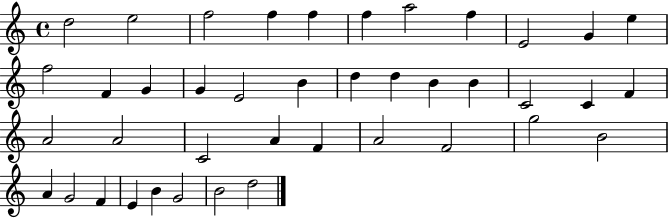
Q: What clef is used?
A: treble